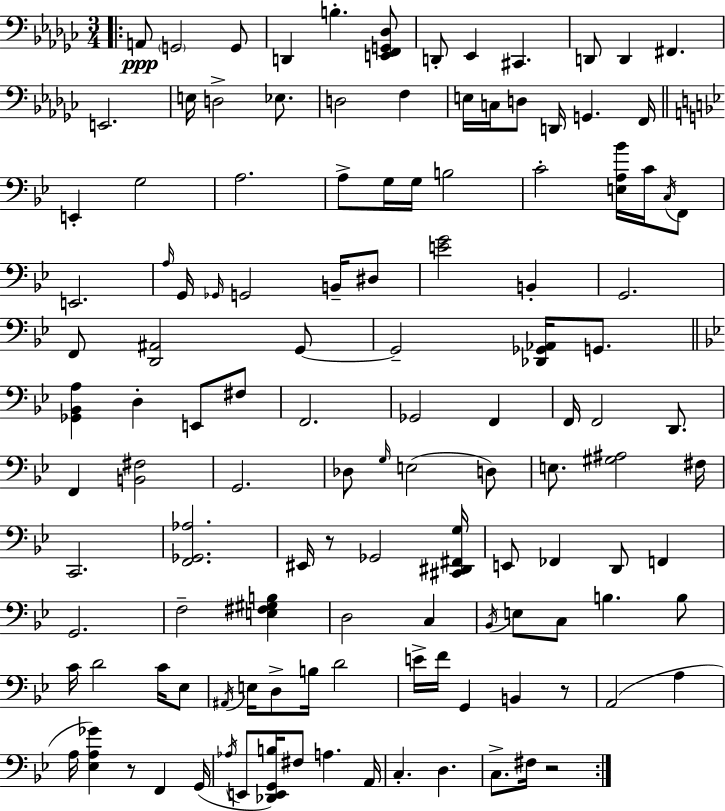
{
  \clef bass
  \numericTimeSignature
  \time 3/4
  \key ees \minor
  \repeat volta 2 { \bar ".|:" a,8\ppp \parenthesize g,2 g,8 | d,4 b4.-. <e, f, g, des>8 | d,8-. ees,4 cis,4. | d,8 d,4 fis,4. | \break e,2. | e16 d2-> ees8. | d2 f4 | e16 c16 d8 d,16 g,4. f,16 | \break \bar "||" \break \key bes \major e,4-. g2 | a2. | a8-> g16 g16 b2 | c'2-. <e a bes'>16 c'16 \acciaccatura { c16 } f,8 | \break e,2. | \grace { a16 } g,16 \grace { ges,16 } g,2 b,16-- dis8 | <e' g'>2 b,4-. | g,2. | \break f,8 <d, ais,>2 g,8~ | g,2-- <des, ges, aes,>16 g,8. | \bar "||" \break \key bes \major <ges, bes, a>4 d4-. e,8 fis8 | f,2. | ges,2 f,4 | f,16 f,2 d,8. | \break f,4 <b, fis>2 | g,2. | des8 \grace { g16 }( e2 d8) | e8. <gis ais>2 fis16 | \break c,2. | <f, ges, aes>2. | eis,16 r8 ges,2 <cis, dis, fis, g>16 | e,8 fes,4 d,8 f,4 | \break g,2. | f2-- <e fis gis b>4 | d2 c4 | \acciaccatura { bes,16 } e8 c8 b4. b8 | \break c'16 d'2 c'16 ees8 | \acciaccatura { ais,16 } e16 d8-> b16 d'2 | e'16-> f'16 g,4 b,4 r8 | a,2( a4 | \break a16 <ees a ges'>4) r8 f,4 g,16( | \acciaccatura { aes16 } e,8 <des, e, g, b>16) fis8 a4. a,16 | c4.-. d4. | c8.-> fis16 r2 | \break }
}